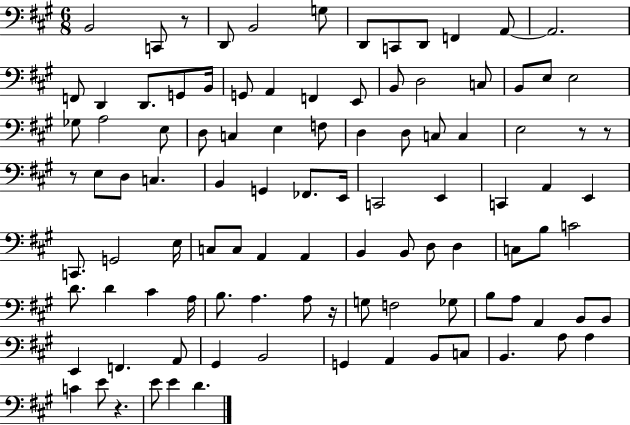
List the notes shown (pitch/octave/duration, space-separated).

B2/h C2/e R/e D2/e B2/h G3/e D2/e C2/e D2/e F2/q A2/e A2/h. F2/e D2/q D2/e. G2/e B2/s G2/e A2/q F2/q E2/e B2/e D3/h C3/e B2/e E3/e E3/h Gb3/e A3/h E3/e D3/e C3/q E3/q F3/e D3/q D3/e C3/e C3/q E3/h R/e R/e R/e E3/e D3/e C3/q. B2/q G2/q Fb2/e. E2/s C2/h E2/q C2/q A2/q E2/q C2/e. G2/h E3/s C3/e C3/e A2/q A2/q B2/q B2/e D3/e D3/q C3/e B3/e C4/h D4/e. D4/q C#4/q A3/s B3/e. A3/q. A3/e R/s G3/e F3/h Gb3/e B3/e A3/e A2/q B2/e B2/e E2/q F2/q. A2/e G#2/q B2/h G2/q A2/q B2/e C3/e B2/q. A3/e A3/q C4/q E4/e R/q. E4/e E4/q D4/q.